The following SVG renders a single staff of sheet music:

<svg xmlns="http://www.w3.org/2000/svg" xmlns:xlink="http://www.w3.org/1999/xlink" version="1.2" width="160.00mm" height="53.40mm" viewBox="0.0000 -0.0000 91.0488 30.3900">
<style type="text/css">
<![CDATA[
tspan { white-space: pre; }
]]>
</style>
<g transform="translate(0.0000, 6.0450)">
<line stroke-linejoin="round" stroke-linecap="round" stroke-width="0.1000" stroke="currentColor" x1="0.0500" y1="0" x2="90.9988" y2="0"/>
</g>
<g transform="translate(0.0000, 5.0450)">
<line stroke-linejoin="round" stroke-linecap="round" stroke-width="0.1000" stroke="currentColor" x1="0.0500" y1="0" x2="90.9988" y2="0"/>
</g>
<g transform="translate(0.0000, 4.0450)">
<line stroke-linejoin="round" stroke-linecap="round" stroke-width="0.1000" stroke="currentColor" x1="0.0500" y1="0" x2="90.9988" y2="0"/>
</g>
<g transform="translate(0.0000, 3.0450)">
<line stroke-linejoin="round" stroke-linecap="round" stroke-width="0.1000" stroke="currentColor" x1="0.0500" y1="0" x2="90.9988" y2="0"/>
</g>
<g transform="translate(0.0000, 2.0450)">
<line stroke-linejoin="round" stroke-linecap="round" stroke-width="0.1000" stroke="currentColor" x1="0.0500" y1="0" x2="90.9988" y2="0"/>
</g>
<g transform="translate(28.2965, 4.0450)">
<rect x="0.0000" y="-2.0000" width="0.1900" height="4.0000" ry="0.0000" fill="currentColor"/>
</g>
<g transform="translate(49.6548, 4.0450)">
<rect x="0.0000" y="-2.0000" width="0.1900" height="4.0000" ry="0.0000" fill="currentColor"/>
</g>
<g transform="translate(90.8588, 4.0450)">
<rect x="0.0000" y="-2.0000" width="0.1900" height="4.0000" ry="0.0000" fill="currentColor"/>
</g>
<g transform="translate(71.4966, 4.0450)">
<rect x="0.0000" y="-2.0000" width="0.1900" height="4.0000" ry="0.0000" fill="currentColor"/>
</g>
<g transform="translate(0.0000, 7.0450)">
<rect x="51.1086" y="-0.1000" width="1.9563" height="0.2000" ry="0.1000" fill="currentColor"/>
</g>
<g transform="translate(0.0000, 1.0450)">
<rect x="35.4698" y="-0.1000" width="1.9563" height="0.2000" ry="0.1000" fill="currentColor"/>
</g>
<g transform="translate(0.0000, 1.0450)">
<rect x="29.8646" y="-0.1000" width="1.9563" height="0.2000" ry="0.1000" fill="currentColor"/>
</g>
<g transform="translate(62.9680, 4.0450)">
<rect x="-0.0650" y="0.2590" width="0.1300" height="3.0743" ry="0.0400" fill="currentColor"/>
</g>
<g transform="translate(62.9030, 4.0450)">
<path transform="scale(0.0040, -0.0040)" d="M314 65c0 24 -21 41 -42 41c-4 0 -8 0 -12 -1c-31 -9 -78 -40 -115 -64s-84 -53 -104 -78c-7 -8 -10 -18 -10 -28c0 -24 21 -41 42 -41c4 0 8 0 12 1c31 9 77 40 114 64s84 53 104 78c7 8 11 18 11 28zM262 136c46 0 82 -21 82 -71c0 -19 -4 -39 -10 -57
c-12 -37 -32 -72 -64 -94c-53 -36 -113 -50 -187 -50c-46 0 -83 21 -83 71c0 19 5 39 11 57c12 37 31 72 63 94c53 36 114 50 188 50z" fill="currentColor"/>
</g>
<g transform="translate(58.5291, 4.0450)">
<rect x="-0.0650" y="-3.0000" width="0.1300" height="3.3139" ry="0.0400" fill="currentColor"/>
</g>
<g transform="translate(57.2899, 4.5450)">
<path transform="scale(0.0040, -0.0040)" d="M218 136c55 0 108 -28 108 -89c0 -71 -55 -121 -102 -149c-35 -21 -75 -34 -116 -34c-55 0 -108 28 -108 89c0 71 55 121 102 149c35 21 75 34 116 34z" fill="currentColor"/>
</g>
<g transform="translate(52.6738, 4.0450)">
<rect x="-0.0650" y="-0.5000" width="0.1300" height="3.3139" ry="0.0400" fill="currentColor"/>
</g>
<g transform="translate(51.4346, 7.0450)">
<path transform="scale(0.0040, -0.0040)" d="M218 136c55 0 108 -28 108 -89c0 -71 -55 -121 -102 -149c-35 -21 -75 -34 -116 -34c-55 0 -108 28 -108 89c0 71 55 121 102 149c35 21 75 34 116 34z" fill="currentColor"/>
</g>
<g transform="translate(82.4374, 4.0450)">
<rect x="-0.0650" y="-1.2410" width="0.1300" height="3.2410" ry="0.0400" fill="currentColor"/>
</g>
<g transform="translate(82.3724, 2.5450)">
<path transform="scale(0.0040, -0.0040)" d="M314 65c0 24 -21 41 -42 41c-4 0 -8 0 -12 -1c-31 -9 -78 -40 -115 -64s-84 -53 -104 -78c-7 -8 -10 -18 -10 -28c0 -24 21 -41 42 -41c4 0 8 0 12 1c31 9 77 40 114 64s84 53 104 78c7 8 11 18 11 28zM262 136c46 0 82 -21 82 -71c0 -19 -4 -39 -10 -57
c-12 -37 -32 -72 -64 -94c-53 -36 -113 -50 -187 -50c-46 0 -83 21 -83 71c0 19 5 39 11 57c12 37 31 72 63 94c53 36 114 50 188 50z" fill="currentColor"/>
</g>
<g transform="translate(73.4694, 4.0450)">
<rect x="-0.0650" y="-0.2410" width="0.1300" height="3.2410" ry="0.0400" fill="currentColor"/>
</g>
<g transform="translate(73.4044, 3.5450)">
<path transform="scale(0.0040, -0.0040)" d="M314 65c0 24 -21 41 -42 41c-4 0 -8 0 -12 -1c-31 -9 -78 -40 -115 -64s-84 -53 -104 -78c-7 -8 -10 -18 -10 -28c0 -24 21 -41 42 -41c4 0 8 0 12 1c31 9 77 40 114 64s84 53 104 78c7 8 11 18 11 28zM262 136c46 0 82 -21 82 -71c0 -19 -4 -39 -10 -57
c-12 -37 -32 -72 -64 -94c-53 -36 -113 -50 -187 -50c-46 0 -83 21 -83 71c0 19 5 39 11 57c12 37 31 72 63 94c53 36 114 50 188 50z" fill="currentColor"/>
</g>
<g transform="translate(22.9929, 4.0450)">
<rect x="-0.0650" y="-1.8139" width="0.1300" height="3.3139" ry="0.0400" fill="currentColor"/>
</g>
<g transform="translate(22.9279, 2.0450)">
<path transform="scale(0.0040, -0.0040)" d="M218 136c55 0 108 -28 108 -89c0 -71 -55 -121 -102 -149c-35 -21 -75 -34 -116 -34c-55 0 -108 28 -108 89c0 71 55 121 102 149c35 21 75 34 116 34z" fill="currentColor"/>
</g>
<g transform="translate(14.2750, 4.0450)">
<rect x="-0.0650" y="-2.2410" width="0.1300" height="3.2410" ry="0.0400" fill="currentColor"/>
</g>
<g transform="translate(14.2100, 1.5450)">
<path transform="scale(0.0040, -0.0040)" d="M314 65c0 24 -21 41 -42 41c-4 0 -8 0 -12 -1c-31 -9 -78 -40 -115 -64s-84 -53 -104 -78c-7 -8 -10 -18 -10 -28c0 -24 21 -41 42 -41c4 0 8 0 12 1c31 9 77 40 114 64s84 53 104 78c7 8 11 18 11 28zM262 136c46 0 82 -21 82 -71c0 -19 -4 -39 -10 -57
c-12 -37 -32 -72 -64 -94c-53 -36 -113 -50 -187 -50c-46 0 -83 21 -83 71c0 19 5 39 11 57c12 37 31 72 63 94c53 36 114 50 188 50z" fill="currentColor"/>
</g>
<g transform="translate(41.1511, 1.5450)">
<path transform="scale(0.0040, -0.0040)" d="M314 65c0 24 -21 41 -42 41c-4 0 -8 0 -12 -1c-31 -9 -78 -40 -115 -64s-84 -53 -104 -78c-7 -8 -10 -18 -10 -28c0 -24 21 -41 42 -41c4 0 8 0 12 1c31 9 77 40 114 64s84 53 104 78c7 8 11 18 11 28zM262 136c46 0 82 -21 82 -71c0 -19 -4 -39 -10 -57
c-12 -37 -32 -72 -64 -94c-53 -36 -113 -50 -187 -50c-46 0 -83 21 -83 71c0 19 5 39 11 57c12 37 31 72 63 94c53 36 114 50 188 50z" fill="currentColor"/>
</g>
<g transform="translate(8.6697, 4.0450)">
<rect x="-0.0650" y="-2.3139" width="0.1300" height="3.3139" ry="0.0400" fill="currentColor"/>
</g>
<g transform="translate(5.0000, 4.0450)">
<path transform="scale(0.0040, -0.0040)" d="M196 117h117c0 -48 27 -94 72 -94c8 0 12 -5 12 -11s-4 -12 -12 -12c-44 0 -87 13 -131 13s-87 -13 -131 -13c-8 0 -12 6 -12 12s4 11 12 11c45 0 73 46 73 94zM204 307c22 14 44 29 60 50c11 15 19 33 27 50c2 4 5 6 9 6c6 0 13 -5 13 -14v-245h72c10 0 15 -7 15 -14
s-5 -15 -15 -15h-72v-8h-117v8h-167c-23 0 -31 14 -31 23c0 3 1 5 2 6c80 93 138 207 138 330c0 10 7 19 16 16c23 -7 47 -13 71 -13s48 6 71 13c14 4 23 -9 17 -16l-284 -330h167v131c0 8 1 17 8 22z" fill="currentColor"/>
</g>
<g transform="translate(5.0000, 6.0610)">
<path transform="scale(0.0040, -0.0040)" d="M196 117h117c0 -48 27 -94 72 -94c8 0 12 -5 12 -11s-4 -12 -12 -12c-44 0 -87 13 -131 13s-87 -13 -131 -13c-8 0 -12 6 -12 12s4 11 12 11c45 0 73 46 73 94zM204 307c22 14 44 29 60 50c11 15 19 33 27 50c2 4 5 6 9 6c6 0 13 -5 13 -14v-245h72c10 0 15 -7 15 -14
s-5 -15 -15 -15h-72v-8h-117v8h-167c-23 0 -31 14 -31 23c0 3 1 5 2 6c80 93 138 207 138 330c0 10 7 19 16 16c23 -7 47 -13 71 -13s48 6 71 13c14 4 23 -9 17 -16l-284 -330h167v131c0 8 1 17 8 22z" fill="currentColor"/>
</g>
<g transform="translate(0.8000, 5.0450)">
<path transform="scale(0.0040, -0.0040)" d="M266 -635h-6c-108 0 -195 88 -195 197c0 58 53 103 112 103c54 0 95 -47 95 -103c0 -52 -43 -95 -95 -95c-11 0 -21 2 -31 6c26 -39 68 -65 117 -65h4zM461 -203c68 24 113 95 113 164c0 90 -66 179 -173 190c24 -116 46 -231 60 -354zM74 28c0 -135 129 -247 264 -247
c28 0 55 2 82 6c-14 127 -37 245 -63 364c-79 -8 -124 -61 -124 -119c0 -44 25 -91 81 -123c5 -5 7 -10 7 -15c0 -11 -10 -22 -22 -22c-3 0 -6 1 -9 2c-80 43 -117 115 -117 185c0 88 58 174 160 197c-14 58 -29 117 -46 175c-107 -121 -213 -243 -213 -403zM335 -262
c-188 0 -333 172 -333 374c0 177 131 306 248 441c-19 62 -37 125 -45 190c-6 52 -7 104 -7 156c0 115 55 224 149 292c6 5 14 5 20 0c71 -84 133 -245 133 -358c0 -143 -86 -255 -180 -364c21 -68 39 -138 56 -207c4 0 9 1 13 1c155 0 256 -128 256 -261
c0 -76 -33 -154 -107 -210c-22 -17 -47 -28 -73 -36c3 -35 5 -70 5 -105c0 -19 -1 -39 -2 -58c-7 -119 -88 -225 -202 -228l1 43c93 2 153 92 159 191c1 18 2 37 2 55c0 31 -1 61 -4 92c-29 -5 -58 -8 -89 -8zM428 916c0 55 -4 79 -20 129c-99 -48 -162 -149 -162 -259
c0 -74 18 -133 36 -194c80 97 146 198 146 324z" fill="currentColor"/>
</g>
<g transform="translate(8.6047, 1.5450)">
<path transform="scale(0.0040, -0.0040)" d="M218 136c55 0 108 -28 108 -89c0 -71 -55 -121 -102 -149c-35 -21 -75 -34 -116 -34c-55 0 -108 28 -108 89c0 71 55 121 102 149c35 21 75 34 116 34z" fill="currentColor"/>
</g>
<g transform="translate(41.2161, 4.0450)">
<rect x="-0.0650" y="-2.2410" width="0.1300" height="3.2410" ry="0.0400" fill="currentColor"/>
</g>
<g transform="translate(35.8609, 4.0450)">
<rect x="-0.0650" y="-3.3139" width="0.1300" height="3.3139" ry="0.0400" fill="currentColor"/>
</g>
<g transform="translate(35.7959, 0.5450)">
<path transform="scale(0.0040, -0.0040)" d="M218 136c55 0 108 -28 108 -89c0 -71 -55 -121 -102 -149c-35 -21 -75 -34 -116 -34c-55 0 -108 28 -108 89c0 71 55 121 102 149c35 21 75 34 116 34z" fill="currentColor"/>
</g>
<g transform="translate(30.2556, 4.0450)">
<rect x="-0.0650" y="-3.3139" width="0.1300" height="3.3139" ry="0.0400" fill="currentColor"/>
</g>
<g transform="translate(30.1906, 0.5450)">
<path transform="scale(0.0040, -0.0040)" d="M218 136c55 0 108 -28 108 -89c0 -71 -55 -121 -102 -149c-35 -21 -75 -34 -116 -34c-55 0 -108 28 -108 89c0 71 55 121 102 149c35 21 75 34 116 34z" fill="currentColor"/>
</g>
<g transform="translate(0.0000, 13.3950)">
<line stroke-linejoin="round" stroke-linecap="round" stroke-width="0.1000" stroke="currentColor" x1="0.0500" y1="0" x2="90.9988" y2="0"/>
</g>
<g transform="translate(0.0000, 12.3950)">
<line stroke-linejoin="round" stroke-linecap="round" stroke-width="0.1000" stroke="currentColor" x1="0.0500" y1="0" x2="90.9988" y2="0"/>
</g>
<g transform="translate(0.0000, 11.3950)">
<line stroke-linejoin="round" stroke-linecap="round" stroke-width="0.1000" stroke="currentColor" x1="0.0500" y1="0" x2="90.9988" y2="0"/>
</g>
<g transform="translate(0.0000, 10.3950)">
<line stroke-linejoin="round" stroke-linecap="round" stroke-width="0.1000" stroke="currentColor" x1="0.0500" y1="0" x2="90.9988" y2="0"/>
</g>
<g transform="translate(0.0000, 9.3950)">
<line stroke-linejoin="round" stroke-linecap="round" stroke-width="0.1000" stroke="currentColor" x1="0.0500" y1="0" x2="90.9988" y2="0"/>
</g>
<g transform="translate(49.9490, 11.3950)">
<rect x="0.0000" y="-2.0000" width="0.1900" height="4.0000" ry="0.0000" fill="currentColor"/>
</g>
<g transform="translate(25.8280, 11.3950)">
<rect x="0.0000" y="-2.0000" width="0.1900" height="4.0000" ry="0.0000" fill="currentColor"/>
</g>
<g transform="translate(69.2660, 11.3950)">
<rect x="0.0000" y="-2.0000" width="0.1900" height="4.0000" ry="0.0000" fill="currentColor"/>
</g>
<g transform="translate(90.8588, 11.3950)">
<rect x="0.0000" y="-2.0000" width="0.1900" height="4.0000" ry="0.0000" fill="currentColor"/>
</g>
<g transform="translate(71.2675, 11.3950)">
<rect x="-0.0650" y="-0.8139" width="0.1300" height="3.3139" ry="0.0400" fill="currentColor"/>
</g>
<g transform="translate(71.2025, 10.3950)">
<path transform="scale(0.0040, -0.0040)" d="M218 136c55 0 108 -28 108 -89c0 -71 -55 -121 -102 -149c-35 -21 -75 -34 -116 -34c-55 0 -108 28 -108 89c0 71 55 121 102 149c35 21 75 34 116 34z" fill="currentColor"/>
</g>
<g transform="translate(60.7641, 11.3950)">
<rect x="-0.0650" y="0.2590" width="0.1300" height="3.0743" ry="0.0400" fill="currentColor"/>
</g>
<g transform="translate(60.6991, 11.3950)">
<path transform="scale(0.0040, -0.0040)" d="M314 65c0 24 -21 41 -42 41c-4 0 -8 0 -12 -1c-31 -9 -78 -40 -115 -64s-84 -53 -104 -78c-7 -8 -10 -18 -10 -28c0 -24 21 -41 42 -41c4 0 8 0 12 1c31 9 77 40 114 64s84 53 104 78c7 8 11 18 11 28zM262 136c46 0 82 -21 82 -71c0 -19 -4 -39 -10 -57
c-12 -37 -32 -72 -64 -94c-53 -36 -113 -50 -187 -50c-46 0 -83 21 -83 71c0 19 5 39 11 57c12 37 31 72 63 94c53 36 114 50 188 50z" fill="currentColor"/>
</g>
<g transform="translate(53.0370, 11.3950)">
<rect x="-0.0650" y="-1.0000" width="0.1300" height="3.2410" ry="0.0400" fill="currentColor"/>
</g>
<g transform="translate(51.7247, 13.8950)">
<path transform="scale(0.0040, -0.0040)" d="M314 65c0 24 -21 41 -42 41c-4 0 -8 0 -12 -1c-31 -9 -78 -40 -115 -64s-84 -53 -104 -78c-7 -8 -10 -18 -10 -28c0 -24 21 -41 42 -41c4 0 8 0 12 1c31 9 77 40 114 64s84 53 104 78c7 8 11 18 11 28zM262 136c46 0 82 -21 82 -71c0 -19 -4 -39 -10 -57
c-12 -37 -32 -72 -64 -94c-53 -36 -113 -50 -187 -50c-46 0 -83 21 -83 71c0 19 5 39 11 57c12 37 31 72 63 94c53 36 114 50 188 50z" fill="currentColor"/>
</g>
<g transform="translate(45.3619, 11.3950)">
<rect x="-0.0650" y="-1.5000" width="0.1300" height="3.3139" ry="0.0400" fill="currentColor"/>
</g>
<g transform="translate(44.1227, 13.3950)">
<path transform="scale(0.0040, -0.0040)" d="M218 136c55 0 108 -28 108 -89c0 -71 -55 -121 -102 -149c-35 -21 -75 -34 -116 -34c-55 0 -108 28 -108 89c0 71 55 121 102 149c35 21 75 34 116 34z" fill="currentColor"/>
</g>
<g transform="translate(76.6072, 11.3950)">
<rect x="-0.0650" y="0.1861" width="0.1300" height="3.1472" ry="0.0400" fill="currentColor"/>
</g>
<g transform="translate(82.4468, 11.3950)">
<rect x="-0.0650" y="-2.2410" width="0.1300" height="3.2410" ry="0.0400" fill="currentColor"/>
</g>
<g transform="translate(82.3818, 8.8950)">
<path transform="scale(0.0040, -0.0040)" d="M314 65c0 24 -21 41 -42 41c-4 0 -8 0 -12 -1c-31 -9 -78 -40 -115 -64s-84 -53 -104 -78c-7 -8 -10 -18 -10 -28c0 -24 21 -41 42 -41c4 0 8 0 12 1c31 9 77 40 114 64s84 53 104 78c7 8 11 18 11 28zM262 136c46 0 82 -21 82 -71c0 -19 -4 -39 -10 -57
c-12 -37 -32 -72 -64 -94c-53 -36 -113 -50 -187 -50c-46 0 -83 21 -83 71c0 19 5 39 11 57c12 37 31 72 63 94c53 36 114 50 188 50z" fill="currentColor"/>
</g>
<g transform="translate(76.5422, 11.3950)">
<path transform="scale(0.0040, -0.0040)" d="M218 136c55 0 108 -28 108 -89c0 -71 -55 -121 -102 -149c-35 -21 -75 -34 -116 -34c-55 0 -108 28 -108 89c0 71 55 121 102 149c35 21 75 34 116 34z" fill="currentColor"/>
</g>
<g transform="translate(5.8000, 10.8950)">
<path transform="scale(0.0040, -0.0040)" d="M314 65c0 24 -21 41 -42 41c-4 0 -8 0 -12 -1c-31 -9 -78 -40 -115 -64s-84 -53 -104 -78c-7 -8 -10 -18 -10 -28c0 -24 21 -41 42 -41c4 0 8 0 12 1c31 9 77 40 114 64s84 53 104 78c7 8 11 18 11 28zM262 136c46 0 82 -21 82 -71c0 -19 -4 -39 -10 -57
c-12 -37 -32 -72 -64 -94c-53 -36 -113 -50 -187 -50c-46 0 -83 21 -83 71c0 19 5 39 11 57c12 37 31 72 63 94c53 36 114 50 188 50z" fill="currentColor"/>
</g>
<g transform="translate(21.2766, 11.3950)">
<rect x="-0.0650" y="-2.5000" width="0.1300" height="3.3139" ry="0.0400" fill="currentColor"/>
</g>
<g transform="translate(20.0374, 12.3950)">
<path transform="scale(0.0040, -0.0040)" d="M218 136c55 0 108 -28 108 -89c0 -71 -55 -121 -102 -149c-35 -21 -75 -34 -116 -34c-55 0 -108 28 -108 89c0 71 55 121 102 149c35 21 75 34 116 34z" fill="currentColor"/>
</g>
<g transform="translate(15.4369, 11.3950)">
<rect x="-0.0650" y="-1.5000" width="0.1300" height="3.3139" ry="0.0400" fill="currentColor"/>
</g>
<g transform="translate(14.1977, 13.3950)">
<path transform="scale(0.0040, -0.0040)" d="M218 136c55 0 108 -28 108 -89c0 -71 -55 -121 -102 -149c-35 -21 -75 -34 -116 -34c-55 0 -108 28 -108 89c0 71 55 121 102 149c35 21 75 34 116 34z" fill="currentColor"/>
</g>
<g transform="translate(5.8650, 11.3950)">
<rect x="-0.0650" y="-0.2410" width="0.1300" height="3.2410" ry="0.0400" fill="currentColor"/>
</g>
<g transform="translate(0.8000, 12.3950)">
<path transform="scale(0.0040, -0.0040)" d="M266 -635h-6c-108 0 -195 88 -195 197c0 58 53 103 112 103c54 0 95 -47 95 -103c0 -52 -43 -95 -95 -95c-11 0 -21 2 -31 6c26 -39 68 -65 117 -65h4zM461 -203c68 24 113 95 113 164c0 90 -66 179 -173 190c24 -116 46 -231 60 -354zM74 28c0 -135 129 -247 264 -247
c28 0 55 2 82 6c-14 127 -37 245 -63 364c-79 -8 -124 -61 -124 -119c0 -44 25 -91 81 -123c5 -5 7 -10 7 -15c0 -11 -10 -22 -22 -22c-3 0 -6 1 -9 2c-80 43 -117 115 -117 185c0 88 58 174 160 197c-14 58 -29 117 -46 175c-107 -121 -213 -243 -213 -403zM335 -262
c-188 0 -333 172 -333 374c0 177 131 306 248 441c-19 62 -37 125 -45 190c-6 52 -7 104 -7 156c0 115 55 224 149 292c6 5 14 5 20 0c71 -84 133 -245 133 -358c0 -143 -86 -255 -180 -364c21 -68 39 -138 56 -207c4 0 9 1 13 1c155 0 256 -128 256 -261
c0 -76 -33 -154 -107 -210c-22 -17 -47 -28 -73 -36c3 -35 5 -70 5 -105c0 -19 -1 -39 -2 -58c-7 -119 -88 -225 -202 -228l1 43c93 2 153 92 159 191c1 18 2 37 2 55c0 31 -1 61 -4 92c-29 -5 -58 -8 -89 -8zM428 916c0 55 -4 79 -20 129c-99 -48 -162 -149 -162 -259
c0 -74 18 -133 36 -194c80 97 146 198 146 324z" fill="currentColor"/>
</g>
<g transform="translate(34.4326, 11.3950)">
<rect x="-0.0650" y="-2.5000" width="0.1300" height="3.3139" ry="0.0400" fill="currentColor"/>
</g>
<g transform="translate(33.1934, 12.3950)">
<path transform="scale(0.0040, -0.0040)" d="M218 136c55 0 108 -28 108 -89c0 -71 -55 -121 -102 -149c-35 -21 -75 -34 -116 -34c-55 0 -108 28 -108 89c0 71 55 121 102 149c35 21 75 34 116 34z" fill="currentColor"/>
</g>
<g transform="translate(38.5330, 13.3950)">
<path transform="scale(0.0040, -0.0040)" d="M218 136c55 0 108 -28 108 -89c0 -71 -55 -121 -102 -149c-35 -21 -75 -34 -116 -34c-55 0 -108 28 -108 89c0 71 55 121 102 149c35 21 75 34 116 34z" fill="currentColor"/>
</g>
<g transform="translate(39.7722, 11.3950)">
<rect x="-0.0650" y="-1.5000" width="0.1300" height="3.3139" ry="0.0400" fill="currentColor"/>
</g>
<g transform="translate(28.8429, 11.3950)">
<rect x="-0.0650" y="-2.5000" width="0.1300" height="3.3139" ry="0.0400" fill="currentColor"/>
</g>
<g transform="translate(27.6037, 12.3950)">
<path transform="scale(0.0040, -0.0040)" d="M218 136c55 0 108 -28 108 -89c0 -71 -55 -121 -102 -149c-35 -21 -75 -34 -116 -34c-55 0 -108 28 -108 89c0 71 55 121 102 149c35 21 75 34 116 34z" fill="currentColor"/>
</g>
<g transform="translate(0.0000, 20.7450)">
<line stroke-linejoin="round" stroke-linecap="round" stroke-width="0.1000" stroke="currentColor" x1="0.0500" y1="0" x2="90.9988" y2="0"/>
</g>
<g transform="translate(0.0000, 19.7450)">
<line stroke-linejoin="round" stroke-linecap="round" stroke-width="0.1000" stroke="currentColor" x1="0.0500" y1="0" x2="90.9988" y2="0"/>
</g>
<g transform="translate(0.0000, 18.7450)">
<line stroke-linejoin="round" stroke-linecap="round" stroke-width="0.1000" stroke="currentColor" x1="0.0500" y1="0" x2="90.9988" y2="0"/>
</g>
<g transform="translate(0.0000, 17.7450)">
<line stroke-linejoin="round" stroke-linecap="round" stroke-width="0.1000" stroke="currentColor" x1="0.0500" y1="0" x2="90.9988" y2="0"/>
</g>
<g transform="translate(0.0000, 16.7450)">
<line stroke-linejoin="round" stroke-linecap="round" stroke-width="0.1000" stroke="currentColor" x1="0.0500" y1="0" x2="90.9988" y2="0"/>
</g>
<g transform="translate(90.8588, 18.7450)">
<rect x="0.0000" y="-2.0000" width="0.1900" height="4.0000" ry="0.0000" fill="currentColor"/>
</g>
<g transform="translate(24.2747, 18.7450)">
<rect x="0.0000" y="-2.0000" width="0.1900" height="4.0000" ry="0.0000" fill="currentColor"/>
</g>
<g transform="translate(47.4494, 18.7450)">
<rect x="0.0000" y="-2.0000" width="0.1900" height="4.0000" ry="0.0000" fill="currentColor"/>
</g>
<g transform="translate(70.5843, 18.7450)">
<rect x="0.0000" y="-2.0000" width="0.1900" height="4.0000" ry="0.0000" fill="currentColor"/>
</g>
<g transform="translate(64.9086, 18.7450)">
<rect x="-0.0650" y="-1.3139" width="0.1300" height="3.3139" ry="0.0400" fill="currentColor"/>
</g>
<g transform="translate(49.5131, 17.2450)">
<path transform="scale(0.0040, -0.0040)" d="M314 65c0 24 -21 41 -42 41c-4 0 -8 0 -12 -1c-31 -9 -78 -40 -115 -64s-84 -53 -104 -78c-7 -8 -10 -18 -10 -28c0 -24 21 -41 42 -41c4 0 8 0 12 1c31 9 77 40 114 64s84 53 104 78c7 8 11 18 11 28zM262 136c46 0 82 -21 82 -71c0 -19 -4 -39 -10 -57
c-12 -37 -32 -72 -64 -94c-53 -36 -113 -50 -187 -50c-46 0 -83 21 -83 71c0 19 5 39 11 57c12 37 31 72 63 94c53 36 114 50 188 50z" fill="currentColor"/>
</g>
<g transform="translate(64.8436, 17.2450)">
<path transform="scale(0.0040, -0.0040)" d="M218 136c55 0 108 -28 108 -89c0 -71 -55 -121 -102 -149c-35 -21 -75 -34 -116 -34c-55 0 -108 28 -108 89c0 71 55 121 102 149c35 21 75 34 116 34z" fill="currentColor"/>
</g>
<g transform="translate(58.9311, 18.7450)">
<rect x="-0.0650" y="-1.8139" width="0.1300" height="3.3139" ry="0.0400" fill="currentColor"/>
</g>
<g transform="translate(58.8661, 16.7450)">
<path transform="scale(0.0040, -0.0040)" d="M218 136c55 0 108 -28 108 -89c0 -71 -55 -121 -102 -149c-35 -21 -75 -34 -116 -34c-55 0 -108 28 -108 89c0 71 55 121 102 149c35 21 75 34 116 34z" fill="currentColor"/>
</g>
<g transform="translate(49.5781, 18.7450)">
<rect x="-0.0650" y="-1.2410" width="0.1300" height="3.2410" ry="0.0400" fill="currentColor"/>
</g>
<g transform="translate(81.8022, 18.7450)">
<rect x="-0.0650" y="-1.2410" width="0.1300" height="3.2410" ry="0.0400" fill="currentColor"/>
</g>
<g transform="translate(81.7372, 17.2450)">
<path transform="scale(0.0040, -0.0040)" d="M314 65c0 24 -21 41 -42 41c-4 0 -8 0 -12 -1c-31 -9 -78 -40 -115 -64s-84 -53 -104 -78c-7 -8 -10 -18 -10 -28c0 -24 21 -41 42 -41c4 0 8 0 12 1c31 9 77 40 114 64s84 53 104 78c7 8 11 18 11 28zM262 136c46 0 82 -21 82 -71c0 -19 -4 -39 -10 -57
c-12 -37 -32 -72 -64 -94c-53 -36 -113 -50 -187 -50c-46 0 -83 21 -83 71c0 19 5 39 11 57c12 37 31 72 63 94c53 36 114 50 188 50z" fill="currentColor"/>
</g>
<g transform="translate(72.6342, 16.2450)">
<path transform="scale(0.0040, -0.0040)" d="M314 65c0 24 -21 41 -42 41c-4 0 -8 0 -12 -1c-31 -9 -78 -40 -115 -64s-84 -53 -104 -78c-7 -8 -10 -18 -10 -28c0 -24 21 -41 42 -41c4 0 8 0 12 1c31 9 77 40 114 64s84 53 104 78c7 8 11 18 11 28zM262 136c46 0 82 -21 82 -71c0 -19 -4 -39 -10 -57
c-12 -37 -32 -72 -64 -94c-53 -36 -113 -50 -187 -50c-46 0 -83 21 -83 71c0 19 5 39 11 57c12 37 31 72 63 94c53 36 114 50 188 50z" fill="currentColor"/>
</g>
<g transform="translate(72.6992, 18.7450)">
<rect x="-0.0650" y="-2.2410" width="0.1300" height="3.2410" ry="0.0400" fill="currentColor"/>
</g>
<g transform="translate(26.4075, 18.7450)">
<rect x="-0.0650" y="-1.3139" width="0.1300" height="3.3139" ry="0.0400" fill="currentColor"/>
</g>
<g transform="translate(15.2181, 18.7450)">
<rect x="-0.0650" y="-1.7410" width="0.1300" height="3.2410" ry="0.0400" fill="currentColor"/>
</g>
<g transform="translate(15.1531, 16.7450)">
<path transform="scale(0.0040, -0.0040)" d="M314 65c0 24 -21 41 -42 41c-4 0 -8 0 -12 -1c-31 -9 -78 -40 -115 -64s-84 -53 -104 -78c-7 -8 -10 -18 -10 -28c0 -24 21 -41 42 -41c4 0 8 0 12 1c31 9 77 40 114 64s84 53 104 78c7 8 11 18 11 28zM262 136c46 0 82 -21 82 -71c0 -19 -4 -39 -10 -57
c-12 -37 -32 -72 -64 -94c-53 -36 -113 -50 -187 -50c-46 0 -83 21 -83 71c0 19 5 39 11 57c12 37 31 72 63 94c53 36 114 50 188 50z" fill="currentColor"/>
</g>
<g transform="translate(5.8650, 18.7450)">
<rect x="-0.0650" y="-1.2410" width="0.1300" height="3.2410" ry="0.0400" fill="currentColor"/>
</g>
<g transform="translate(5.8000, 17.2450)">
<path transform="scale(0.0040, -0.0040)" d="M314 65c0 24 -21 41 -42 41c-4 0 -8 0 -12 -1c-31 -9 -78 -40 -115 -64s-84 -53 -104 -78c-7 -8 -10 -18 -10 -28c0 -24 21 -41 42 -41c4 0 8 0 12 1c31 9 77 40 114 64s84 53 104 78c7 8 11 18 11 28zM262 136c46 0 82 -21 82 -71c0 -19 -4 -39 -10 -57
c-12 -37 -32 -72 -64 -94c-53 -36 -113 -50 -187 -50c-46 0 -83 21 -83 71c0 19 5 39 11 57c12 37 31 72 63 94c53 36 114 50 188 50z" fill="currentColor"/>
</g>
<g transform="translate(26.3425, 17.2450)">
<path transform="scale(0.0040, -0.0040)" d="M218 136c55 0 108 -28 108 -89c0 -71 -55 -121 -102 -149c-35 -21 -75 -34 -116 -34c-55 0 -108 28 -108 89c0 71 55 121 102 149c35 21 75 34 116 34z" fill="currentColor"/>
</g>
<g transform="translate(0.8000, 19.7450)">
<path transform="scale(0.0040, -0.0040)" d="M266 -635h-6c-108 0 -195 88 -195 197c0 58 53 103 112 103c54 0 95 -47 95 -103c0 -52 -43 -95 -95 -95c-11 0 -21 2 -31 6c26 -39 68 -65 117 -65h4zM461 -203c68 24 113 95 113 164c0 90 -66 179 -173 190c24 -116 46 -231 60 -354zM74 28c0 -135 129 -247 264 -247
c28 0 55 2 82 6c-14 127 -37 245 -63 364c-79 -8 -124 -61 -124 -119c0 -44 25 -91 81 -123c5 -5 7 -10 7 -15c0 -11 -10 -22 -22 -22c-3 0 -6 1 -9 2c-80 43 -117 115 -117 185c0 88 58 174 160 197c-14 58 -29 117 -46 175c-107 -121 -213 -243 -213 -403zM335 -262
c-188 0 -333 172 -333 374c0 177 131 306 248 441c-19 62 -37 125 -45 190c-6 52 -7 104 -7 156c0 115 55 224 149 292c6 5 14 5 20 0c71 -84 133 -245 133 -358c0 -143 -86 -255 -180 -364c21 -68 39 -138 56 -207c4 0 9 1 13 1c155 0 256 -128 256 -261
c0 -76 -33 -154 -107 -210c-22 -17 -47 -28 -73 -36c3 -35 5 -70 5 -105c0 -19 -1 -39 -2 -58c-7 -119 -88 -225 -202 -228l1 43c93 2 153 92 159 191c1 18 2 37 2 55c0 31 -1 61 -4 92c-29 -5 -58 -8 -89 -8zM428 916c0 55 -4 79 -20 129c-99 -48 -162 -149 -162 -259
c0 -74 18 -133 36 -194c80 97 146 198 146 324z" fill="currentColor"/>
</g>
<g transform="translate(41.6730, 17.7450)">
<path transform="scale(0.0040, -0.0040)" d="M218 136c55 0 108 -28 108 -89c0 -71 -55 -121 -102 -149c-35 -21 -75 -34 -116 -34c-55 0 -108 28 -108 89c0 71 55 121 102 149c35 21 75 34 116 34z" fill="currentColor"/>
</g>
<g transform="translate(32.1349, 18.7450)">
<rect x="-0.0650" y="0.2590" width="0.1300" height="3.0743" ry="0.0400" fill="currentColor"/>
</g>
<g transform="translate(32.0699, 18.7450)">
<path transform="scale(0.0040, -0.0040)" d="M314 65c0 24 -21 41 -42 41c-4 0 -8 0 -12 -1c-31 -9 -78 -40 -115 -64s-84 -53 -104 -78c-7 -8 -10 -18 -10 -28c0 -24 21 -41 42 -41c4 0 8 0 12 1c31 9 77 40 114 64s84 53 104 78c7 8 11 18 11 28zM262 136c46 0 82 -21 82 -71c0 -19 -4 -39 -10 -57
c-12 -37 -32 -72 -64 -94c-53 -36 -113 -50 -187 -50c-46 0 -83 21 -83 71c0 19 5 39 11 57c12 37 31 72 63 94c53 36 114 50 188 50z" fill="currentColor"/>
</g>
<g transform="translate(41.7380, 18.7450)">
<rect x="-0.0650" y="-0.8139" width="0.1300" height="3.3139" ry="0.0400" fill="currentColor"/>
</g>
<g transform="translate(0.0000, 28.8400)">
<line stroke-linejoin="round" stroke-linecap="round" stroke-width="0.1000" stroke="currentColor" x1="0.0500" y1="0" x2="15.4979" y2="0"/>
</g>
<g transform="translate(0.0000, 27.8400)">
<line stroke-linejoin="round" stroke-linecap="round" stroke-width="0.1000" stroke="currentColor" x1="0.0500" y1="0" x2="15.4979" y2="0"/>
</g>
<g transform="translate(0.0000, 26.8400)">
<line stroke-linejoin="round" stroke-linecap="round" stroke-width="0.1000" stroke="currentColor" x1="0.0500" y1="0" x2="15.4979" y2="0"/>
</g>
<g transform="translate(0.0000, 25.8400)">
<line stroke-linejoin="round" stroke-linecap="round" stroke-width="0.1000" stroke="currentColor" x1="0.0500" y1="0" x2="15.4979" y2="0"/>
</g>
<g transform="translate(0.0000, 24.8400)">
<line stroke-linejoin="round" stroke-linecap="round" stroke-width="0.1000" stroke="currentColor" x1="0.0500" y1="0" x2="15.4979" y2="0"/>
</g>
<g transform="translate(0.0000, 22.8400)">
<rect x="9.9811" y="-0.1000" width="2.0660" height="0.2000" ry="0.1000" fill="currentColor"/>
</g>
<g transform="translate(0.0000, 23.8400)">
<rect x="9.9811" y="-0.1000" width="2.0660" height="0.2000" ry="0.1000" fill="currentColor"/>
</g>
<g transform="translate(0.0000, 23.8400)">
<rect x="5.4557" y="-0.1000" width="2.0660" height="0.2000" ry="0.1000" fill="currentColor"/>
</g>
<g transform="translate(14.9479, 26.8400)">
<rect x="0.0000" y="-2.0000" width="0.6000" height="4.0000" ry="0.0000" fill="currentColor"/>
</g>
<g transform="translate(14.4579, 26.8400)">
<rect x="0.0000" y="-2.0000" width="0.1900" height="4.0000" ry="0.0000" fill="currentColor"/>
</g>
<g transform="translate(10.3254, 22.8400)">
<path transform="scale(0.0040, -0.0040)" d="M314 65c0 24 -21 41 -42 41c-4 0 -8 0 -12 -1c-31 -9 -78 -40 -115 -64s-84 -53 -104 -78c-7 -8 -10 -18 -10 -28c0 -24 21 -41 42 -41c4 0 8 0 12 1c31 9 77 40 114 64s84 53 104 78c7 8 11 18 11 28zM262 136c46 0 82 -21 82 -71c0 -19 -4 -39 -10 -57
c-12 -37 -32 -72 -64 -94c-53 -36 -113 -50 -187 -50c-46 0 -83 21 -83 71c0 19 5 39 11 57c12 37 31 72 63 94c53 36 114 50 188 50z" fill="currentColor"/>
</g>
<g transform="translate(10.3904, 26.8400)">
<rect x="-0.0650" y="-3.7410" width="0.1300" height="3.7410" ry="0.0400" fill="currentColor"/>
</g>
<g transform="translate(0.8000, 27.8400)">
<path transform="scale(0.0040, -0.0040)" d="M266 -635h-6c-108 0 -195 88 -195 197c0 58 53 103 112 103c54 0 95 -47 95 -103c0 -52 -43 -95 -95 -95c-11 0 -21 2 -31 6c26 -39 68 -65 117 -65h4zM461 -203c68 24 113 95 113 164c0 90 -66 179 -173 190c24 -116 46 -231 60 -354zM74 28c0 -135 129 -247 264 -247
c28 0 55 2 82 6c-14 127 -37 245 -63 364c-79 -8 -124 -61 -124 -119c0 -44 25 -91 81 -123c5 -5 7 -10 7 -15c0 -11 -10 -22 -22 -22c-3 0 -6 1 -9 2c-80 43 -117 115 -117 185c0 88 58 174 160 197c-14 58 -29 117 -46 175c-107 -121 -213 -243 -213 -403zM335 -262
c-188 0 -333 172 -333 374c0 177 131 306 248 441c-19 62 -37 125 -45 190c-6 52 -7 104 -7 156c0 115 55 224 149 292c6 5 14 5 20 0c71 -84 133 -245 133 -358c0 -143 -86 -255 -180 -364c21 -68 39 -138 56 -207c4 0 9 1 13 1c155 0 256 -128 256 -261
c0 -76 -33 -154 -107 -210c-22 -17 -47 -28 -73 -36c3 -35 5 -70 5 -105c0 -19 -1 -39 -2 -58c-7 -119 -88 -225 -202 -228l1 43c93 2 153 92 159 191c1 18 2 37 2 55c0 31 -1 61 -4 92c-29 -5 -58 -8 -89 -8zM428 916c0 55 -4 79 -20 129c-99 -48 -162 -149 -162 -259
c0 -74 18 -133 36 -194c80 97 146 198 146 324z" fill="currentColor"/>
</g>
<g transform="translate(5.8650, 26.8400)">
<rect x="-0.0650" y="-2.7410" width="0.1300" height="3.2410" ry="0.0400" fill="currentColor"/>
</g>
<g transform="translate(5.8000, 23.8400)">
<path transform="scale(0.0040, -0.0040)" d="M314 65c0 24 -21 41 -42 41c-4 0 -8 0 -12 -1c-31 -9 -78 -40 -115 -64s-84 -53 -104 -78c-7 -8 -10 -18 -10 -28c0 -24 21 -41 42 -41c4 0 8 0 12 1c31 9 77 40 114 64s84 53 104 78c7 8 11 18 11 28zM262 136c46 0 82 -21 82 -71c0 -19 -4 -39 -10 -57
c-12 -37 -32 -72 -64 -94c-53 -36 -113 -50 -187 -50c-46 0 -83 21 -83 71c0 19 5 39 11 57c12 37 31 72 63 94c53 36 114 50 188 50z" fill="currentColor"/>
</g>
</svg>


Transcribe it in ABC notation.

X:1
T:
M:4/4
L:1/8
K:C
g2 g4 f2 | b2 b2 g4 | C2 A2 B4 | c4 e4 |
c4 E2 G2 | G2 G2 E2 E2 | D4 B4 | d2 B2 g4 |
e4 f4 | e2 B4 d2 | e4 f2 e2 | g4 e4 |
a4 c'4 |]